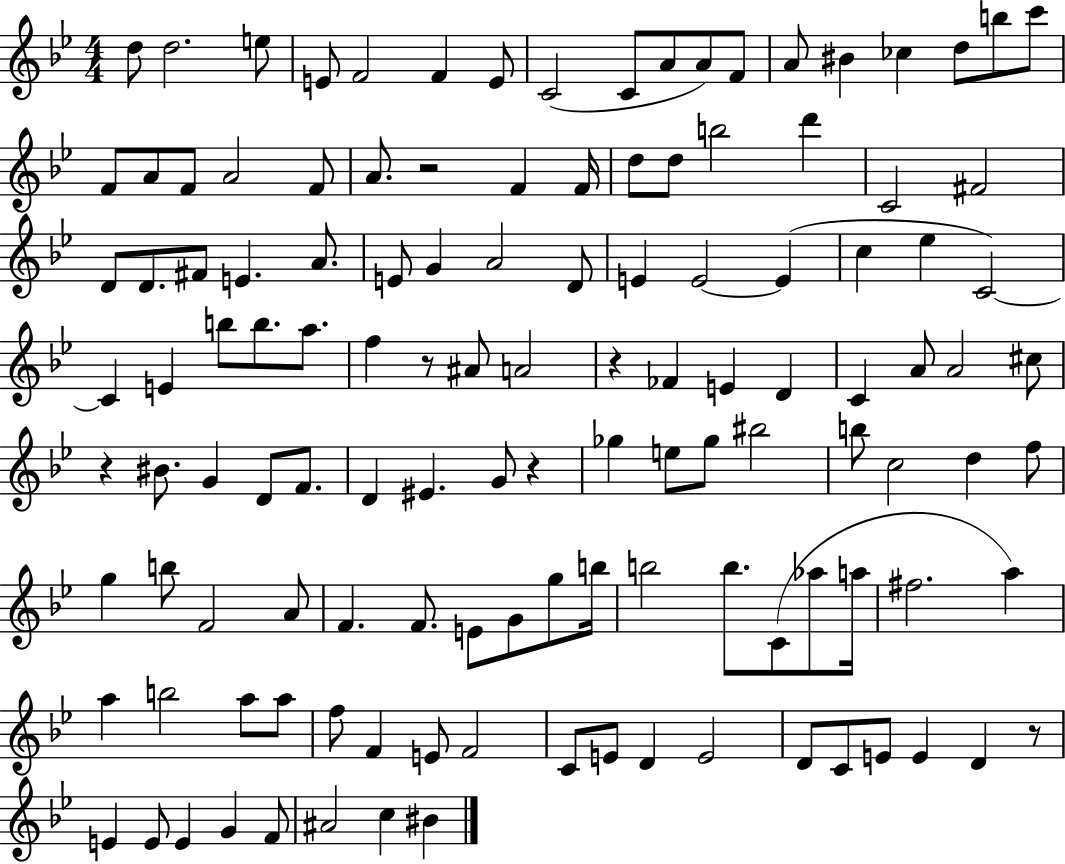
D5/e D5/h. E5/e E4/e F4/h F4/q E4/e C4/h C4/e A4/e A4/e F4/e A4/e B#4/q Cb5/q D5/e B5/e C6/e F4/e A4/e F4/e A4/h F4/e A4/e. R/h F4/q F4/s D5/e D5/e B5/h D6/q C4/h F#4/h D4/e D4/e. F#4/e E4/q. A4/e. E4/e G4/q A4/h D4/e E4/q E4/h E4/q C5/q Eb5/q C4/h C4/q E4/q B5/e B5/e. A5/e. F5/q R/e A#4/e A4/h R/q Fb4/q E4/q D4/q C4/q A4/e A4/h C#5/e R/q B#4/e. G4/q D4/e F4/e. D4/q E#4/q. G4/e R/q Gb5/q E5/e Gb5/e B#5/h B5/e C5/h D5/q F5/e G5/q B5/e F4/h A4/e F4/q. F4/e. E4/e G4/e G5/e B5/s B5/h B5/e. C4/e Ab5/e A5/s F#5/h. A5/q A5/q B5/h A5/e A5/e F5/e F4/q E4/e F4/h C4/e E4/e D4/q E4/h D4/e C4/e E4/e E4/q D4/q R/e E4/q E4/e E4/q G4/q F4/e A#4/h C5/q B#4/q